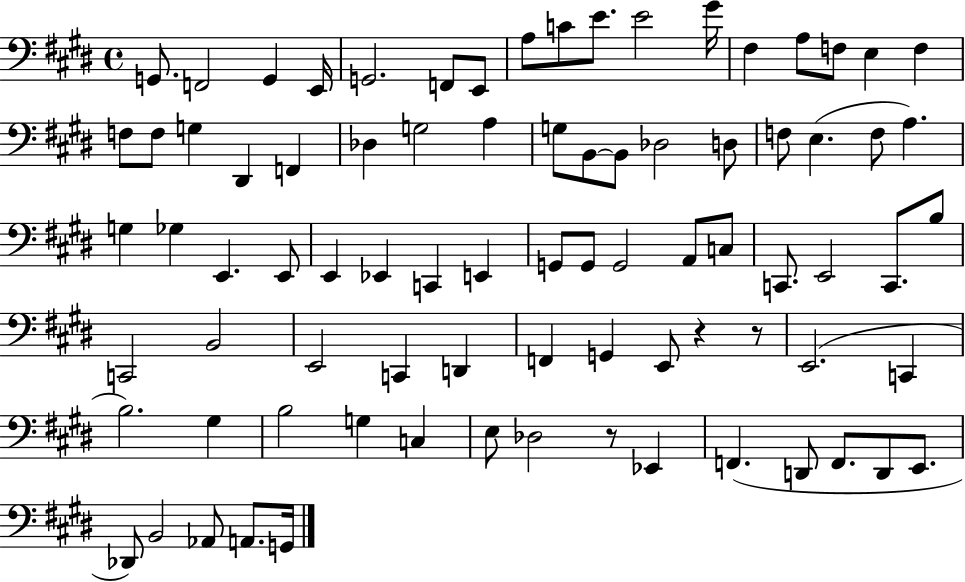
{
  \clef bass
  \time 4/4
  \defaultTimeSignature
  \key e \major
  g,8. f,2 g,4 e,16 | g,2. f,8 e,8 | a8 c'8 e'8. e'2 gis'16 | fis4 a8 f8 e4 f4 | \break f8 f8 g4 dis,4 f,4 | des4 g2 a4 | g8 b,8~ b,8 des2 d8 | f8 e4.( f8 a4.) | \break g4 ges4 e,4. e,8 | e,4 ees,4 c,4 e,4 | g,8 g,8 g,2 a,8 c8 | c,8. e,2 c,8. b8 | \break c,2 b,2 | e,2 c,4 d,4 | f,4 g,4 e,8 r4 r8 | e,2.( c,4 | \break b2.) gis4 | b2 g4 c4 | e8 des2 r8 ees,4 | f,4.( d,8 f,8. d,8 e,8. | \break des,8) b,2 aes,8 a,8. g,16 | \bar "|."
}